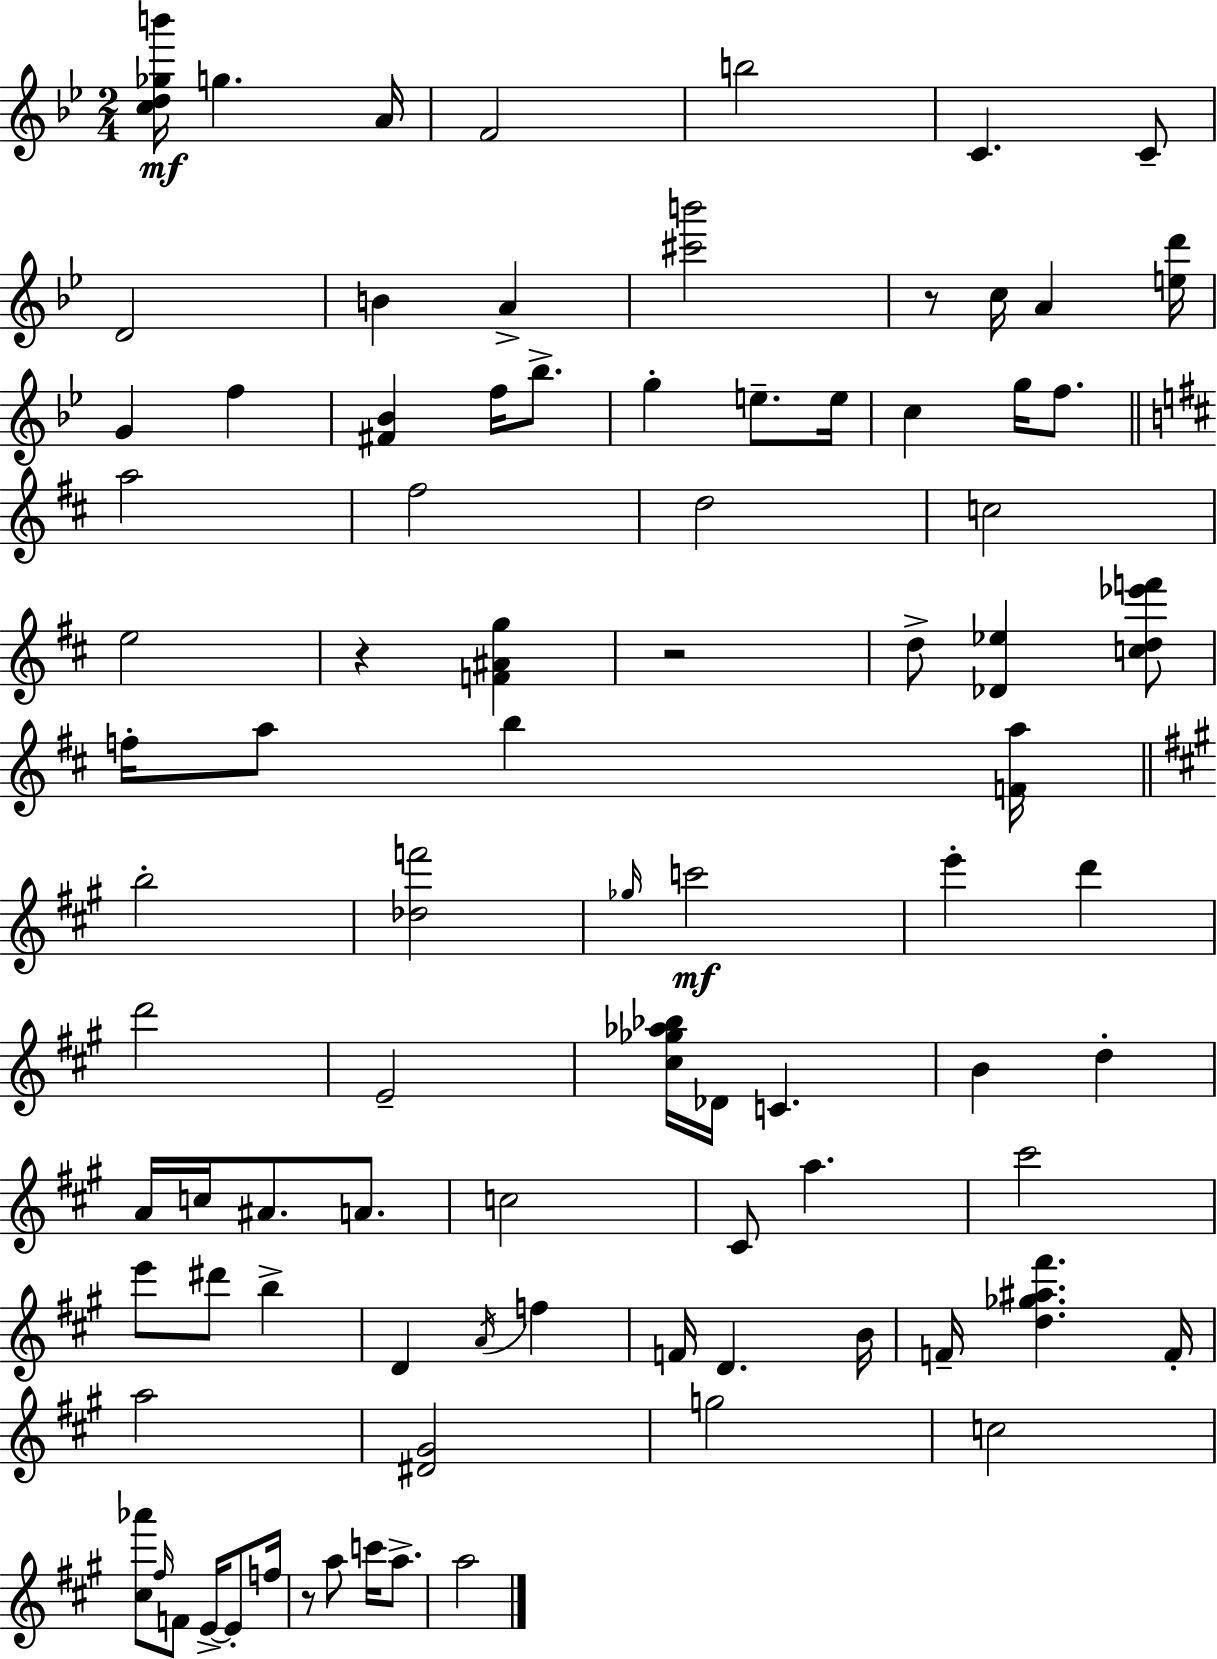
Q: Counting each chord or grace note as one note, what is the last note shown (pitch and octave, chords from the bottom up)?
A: A5